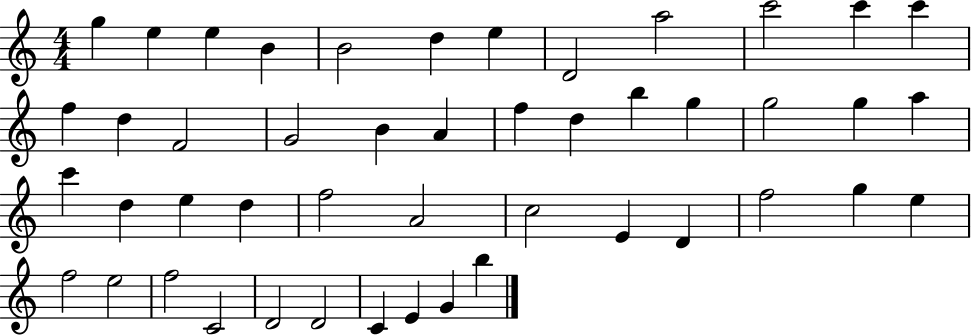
X:1
T:
M:4/4
L:1/8
K:C
g2 e2 e2 B2 | B4 d2 e2 | D4 a4 | c'4 c'2 c'2 |
f2 d2 F4 | G4 B2 A2 | f2 d2 b2 g2 | g4 g2 a2 |
c'2 d2 e2 d2 | f4 A4 | c4 E2 D2 | f4 g2 e2 |
f4 e4 | f4 C4 | D4 D4 | C2 E2 G2 b2 |]